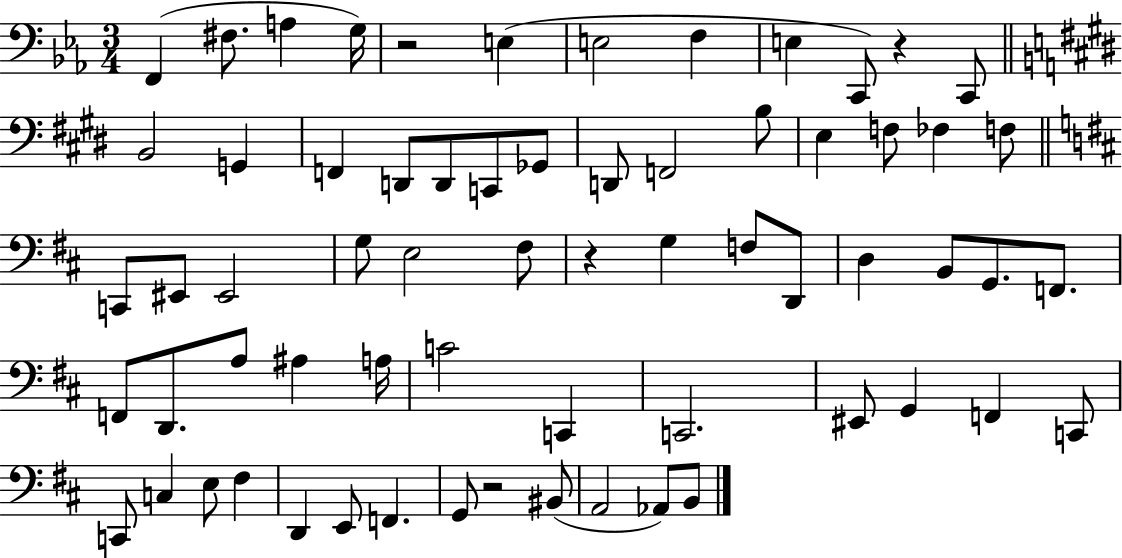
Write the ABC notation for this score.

X:1
T:
M:3/4
L:1/8
K:Eb clef=bass
(F,,2 ^F,3/2 =A,2 G,/2) | z4 (=E,2 | =E,4 F,2 | =E,2 C,,) z2 C,, ||
K:E clef=bass
B,,4 =G,,2 | =F,,2 =D,, =D,, =C,, _G,, | =D,, =F,,4 B, | E,2 =F, _F,2 =F, ||
K:Bm clef=bass
=C,, ^E,, ^E,,4 | G, E,4 F, | z2 G,2 =F, D,, | D,2 B,, G,,3/2 =F,,3/2 |
=F,, D,,3/2 A, ^A,2 =A,/2 | =C4 =C,,2 | =C,,6 | ^E,, G,,2 =F,,2 =C,, |
=C,, =C,2 E, F,2 | D,,2 E,, =F,,3 | G,, z4 (^B,, | A,,4 _A,,) B,, |]